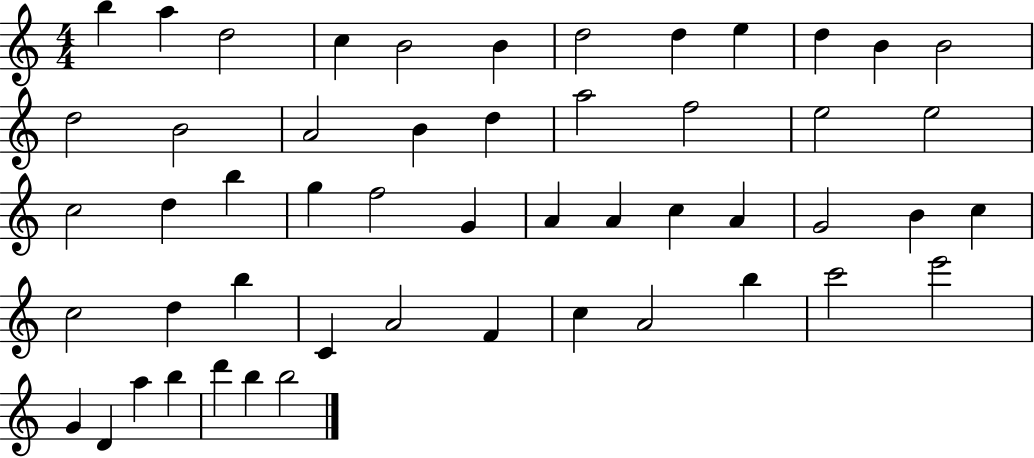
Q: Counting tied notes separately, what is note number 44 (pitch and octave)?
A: C6